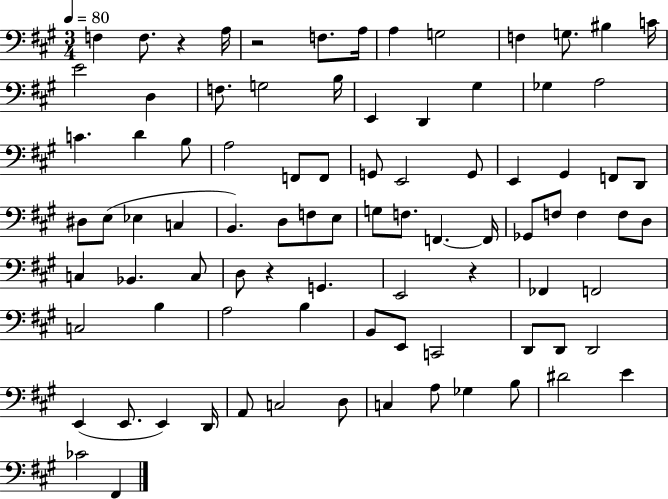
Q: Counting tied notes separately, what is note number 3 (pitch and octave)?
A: A3